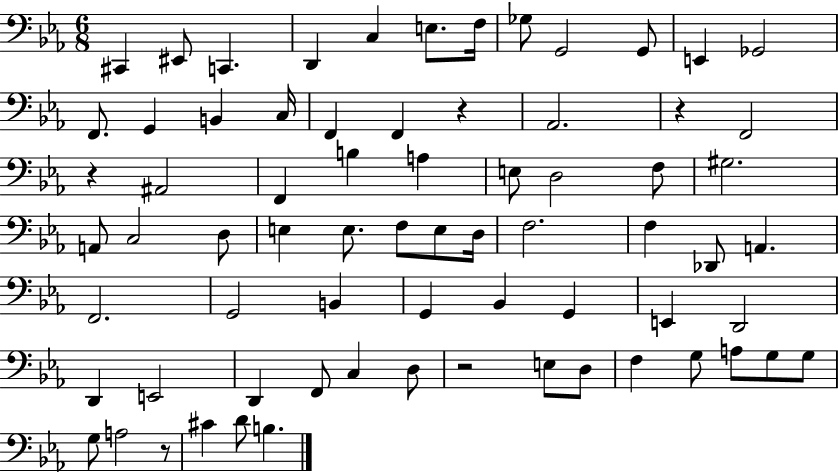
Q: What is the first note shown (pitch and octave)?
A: C#2